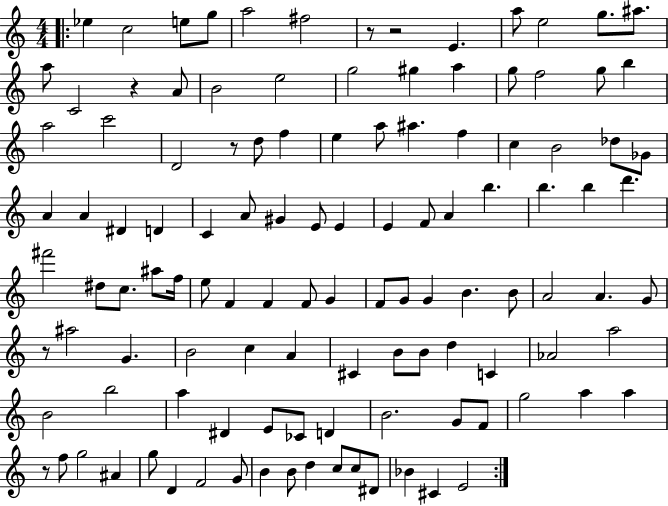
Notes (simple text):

Eb5/q C5/h E5/e G5/e A5/h F#5/h R/e R/h E4/q. A5/e E5/h G5/e. A#5/e. A5/e C4/h R/q A4/e B4/h E5/h G5/h G#5/q A5/q G5/e F5/h G5/e B5/q A5/h C6/h D4/h R/e D5/e F5/q E5/q A5/e A#5/q. F5/q C5/q B4/h Db5/e Gb4/e A4/q A4/q D#4/q D4/q C4/q A4/e G#4/q E4/e E4/q E4/q F4/e A4/q B5/q. B5/q. B5/q D6/q. F#6/h D#5/e C5/e. A#5/e F5/s E5/e F4/q F4/q F4/e G4/q F4/e G4/e G4/q B4/q. B4/e A4/h A4/q. G4/e R/e A#5/h G4/q. B4/h C5/q A4/q C#4/q B4/e B4/e D5/q C4/q Ab4/h A5/h B4/h B5/h A5/q D#4/q E4/e Cb4/e D4/q B4/h. G4/e F4/e G5/h A5/q A5/q R/e F5/e G5/h A#4/q G5/e D4/q F4/h G4/e B4/q B4/e D5/q C5/e C5/e D#4/e Bb4/q C#4/q E4/h